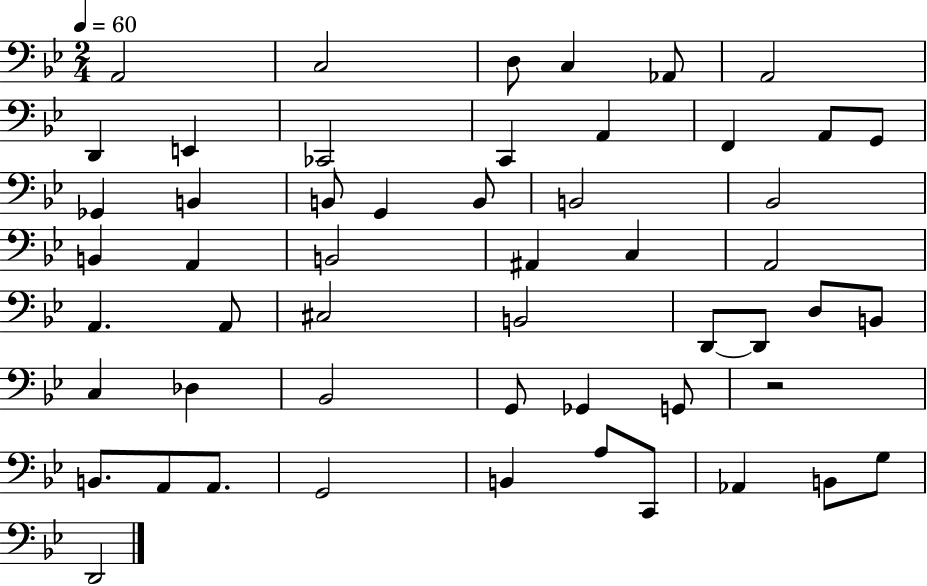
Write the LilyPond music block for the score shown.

{
  \clef bass
  \numericTimeSignature
  \time 2/4
  \key bes \major
  \tempo 4 = 60
  a,2 | c2 | d8 c4 aes,8 | a,2 | \break d,4 e,4 | ces,2 | c,4 a,4 | f,4 a,8 g,8 | \break ges,4 b,4 | b,8 g,4 b,8 | b,2 | bes,2 | \break b,4 a,4 | b,2 | ais,4 c4 | a,2 | \break a,4. a,8 | cis2 | b,2 | d,8~ d,8 d8 b,8 | \break c4 des4 | bes,2 | g,8 ges,4 g,8 | r2 | \break b,8. a,8 a,8. | g,2 | b,4 a8 c,8 | aes,4 b,8 g8 | \break d,2 | \bar "|."
}